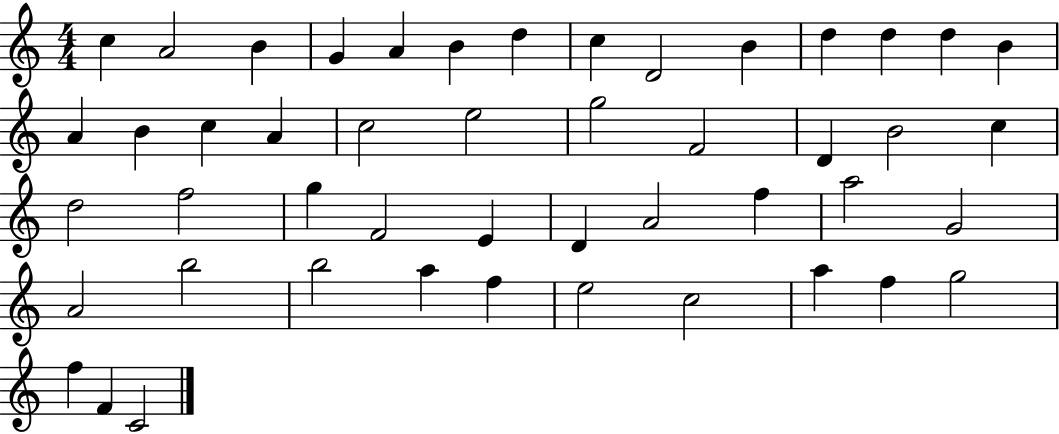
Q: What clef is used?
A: treble